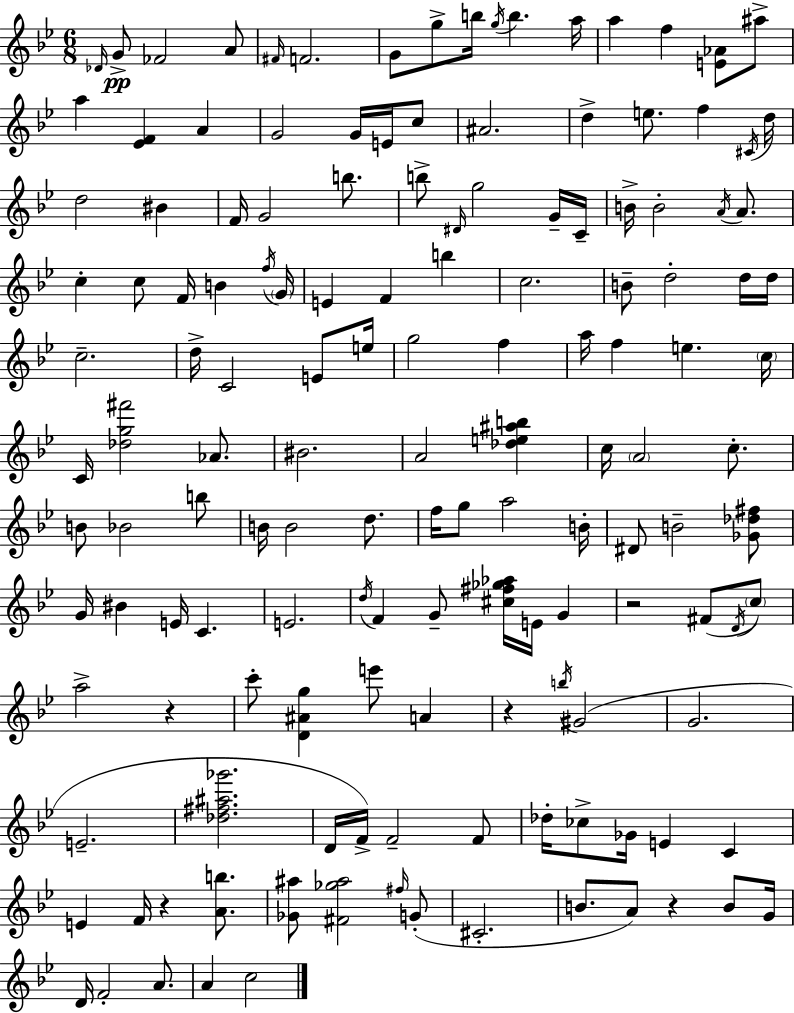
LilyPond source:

{
  \clef treble
  \numericTimeSignature
  \time 6/8
  \key g \minor
  \grace { des'16 }\pp g'8-> fes'2 a'8 | \grace { fis'16 } f'2. | g'8 g''8-> b''16 \acciaccatura { g''16 } b''4. a''16 | a''4 f''4 <e' aes'>8 ais''8-> | \break a''4 <ees' f'>4 a'4 | g'2 g'16 e'16 c''8 | ais'2. | d''4-> e''8. f''4 \acciaccatura { cis'16 } d''16 | \break d''2 bis'4 | f'16 g'2 b''8. | b''8-> \grace { dis'16 } g''2 g'16-- c'16-- | b'16-> b'2-. \acciaccatura { a'16 } a'8. | \break c''4-. c''8 f'16 b'4 \acciaccatura { f''16 } \parenthesize g'16 | e'4 f'4 b''4 | c''2. | b'8-- d''2-. d''16 d''16 | \break c''2.-- | d''16-> c'2 e'8 e''16 | g''2 f''4 | a''16 f''4 e''4. \parenthesize c''16 | \break c'16 <des'' g'' fis'''>2 aes'8. | bis'2. | a'2 <des'' e'' ais'' b''>4 | c''16 \parenthesize a'2 c''8.-. | \break b'8 bes'2 b''8 | b'16 b'2 d''8. | f''16 g''8 a''2 b'16-. | dis'8 b'2-- <ges' des'' fis''>8 | \break g'16 bis'4 e'16 c'4. | e'2. | \acciaccatura { d''16 } f'4 g'8-- <cis'' fis'' ges'' aes''>16 e'16 g'4 | r2 fis'8( \acciaccatura { d'16 } \parenthesize c''8) | \break a''2-> r4 | c'''8-. <d' ais' g''>4 e'''8 a'4 | r4 \acciaccatura { b''16 } gis'2( | g'2. | \break e'2.-- | <des'' fis'' ais'' ges'''>2. | d'16 f'16->) f'2-- f'8 | des''16-. ces''8-> ges'16 e'4 c'4 | \break e'4 f'16 r4 <a' b''>8. | <ges' ais''>8 <fis' ges'' ais''>2 \grace { fis''16 }( g'8-. | cis'2.-. | b'8. a'8) r4 b'8 g'16 | \break d'16 f'2-. a'8. | a'4 c''2 | \bar "|."
}